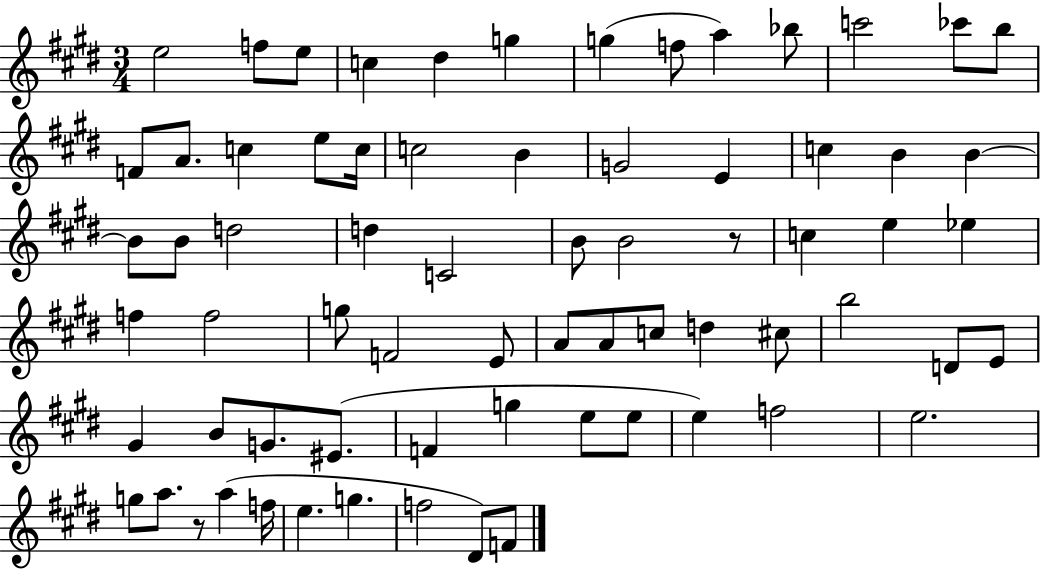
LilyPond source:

{
  \clef treble
  \numericTimeSignature
  \time 3/4
  \key e \major
  e''2 f''8 e''8 | c''4 dis''4 g''4 | g''4( f''8 a''4) bes''8 | c'''2 ces'''8 b''8 | \break f'8 a'8. c''4 e''8 c''16 | c''2 b'4 | g'2 e'4 | c''4 b'4 b'4~ | \break b'8 b'8 d''2 | d''4 c'2 | b'8 b'2 r8 | c''4 e''4 ees''4 | \break f''4 f''2 | g''8 f'2 e'8 | a'8 a'8 c''8 d''4 cis''8 | b''2 d'8 e'8 | \break gis'4 b'8 g'8. eis'8.( | f'4 g''4 e''8 e''8 | e''4) f''2 | e''2. | \break g''8 a''8. r8 a''4( f''16 | e''4. g''4. | f''2 dis'8) f'8 | \bar "|."
}